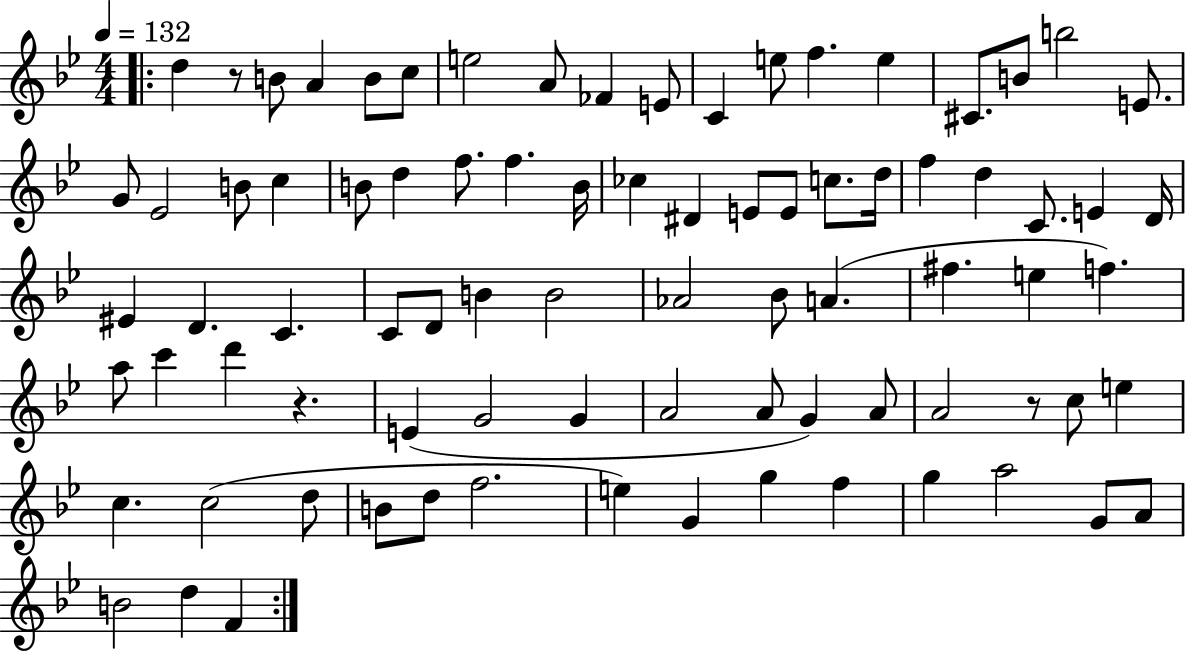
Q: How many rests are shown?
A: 3